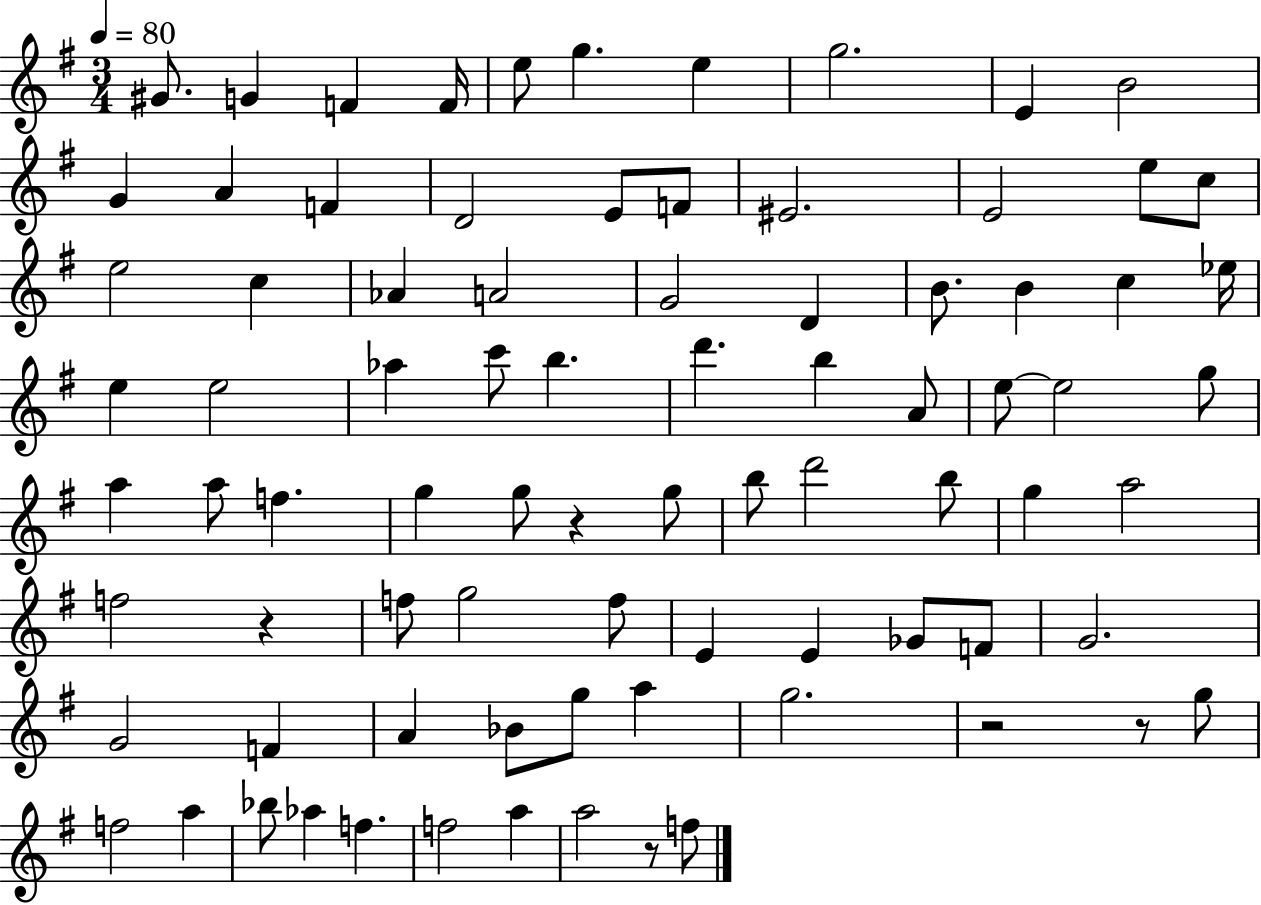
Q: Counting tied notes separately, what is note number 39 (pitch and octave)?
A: E5